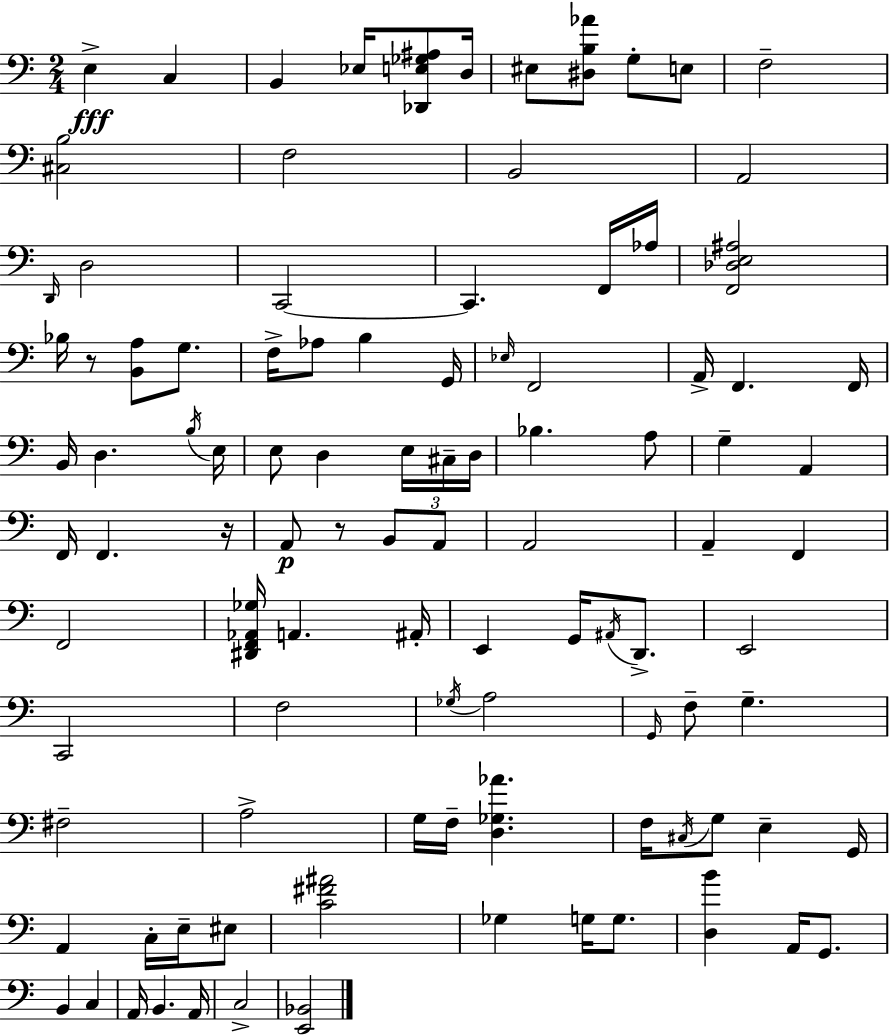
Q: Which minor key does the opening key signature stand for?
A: A minor